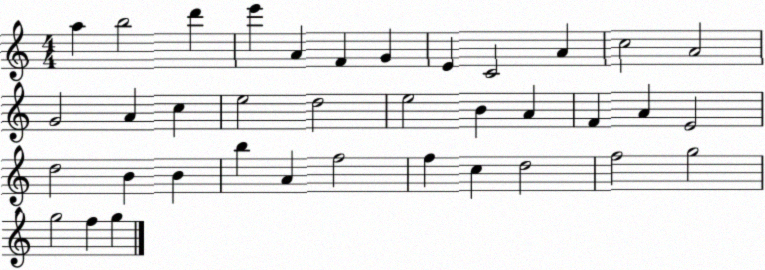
X:1
T:
M:4/4
L:1/8
K:C
a2 b4 d'2 | e'2 A2 F2 G2 | E2 C4 A2 | c4 A4 |
G4 A2 c2 | e4 d4 | e4 B2 A2 | F2 A2 E4 |
d4 B2 B2 | b2 A2 f4 | f2 c2 d4 | f4 g4 |
g4 f2 g2 |]